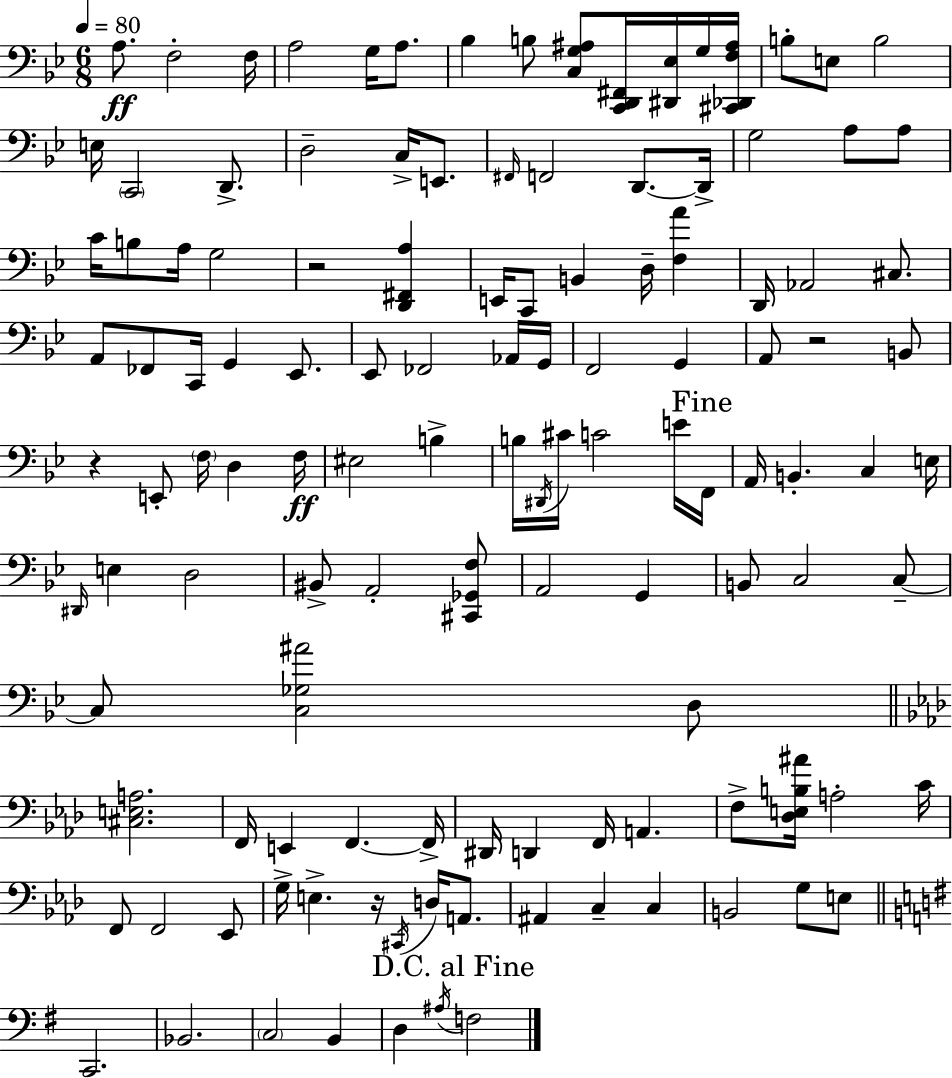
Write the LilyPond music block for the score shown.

{
  \clef bass
  \numericTimeSignature
  \time 6/8
  \key bes \major
  \tempo 4 = 80
  a8.\ff f2-. f16 | a2 g16 a8. | bes4 b8 <c g ais>8 <c, d, fis,>16 <dis, ees>16 g16 <cis, des, f ais>16 | b8-. e8 b2 | \break e16 \parenthesize c,2 d,8.-> | d2-- c16-> e,8. | \grace { fis,16 } f,2 d,8.~ d,16-> | g2 a8 a8 | \break c'16 b8 a16 g2 | r2 <d, fis, a>4 | e,16 c,8 b,4 d16-- <f a'>4 | d,16 aes,2 cis8. | \break a,8 fes,8 c,16 g,4 ees,8. | ees,8 fes,2 aes,16 g,16 | f,2 g,4 | a,8 r2 b,8 | \break r4 e,8-. \parenthesize f16 d4 f16\ff | eis2 b4-> | b16 \acciaccatura { dis,16 } cis'16 c'2 e'16 f,16 | \once \override Score.RehearsalMark.break-visibility = #begin-of-line-invisible \once \override Score.RehearsalMark.self-alignment-X = #RIGHT \mark "Fine" a,16 b,4.-. c4 e16 | \break \grace { dis,16 } e4 d2 | bis,8-> a,2-. <cis, ges, f>8 | a,2 g,4 | b,8 c2 c8--~ | \break c8 <c ges ais'>2 d8 | \bar "||" \break \key f \minor <cis e a>2. | f,16 e,4 f,4.~ f,16-> | dis,16 d,4 f,16 a,4. | f8-> <des e b ais'>16 a2-. c'16 | \break f,8 f,2 ees,8 | g16-> e4.-> r16 \acciaccatura { cis,16 } d16 a,8. | ais,4 c4-- c4 | b,2 g8 e8 | \break \bar "||" \break \key e \minor c,2. | bes,2. | \parenthesize c2 b,4 | d4 \acciaccatura { ais16 } f2 | \break \once \override Score.RehearsalMark.break-visibility = #begin-of-line-invisible \once \override Score.RehearsalMark.self-alignment-X = #RIGHT \mark "D.C. al Fine" \bar "|."
}